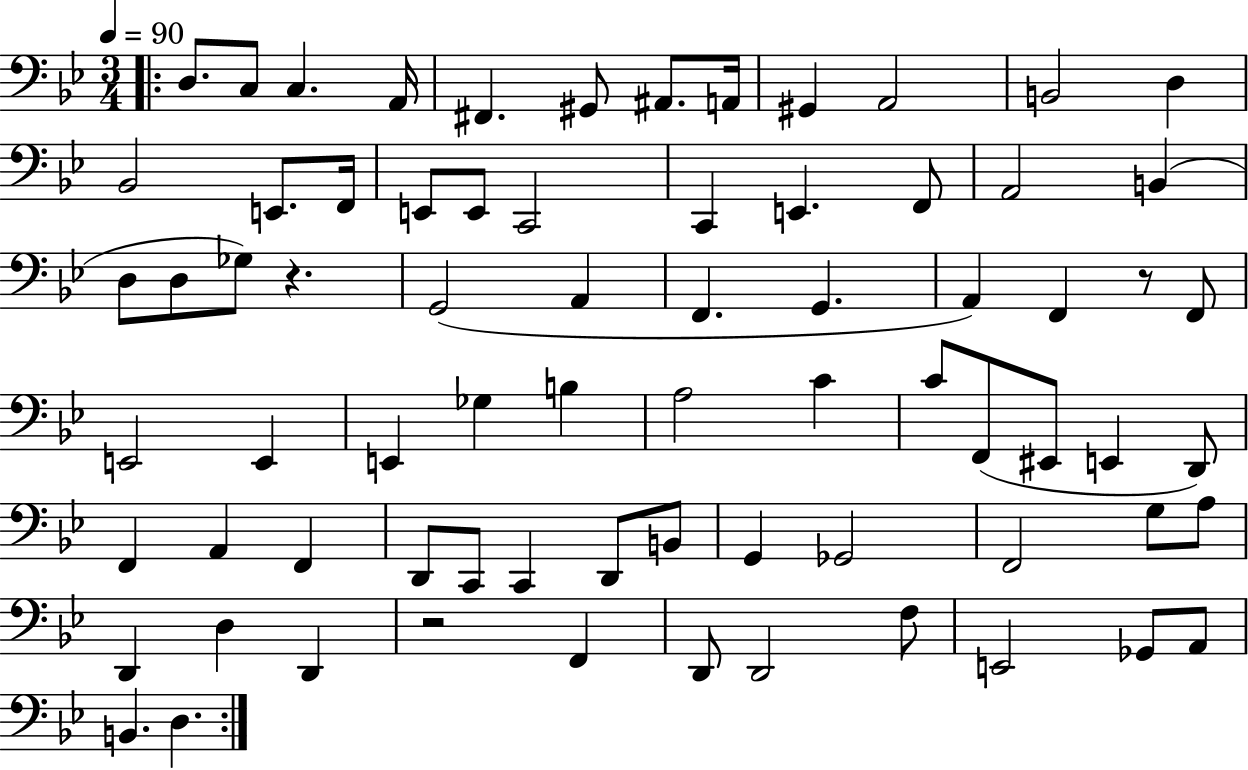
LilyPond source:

{
  \clef bass
  \numericTimeSignature
  \time 3/4
  \key bes \major
  \tempo 4 = 90
  \repeat volta 2 { \bar ".|:" d8. c8 c4. a,16 | fis,4. gis,8 ais,8. a,16 | gis,4 a,2 | b,2 d4 | \break bes,2 e,8. f,16 | e,8 e,8 c,2 | c,4 e,4. f,8 | a,2 b,4( | \break d8 d8 ges8) r4. | g,2( a,4 | f,4. g,4. | a,4) f,4 r8 f,8 | \break e,2 e,4 | e,4 ges4 b4 | a2 c'4 | c'8 f,8( eis,8 e,4 d,8) | \break f,4 a,4 f,4 | d,8 c,8 c,4 d,8 b,8 | g,4 ges,2 | f,2 g8 a8 | \break d,4 d4 d,4 | r2 f,4 | d,8 d,2 f8 | e,2 ges,8 a,8 | \break b,4. d4. | }
}